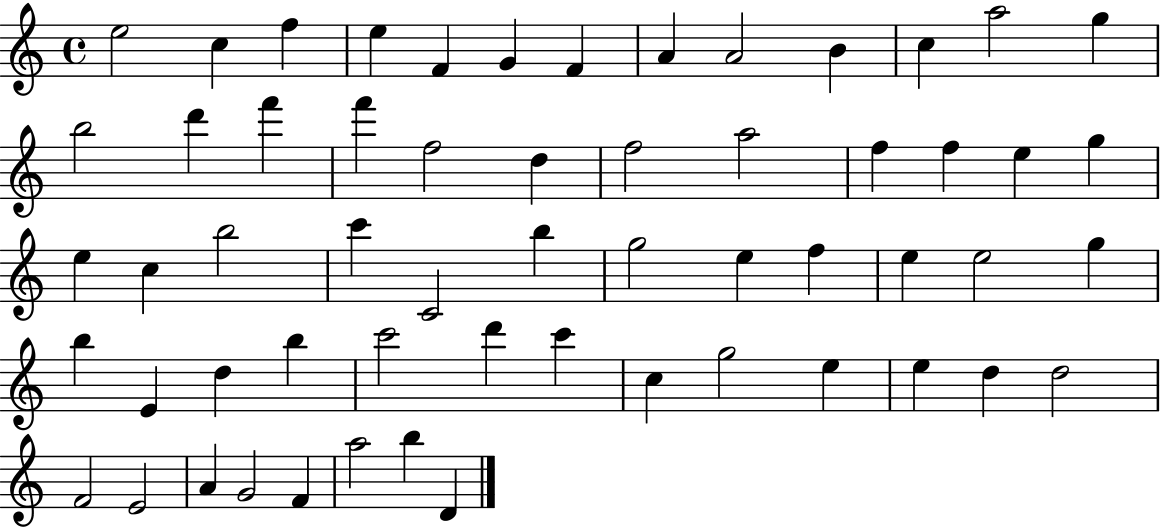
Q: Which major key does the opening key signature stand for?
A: C major